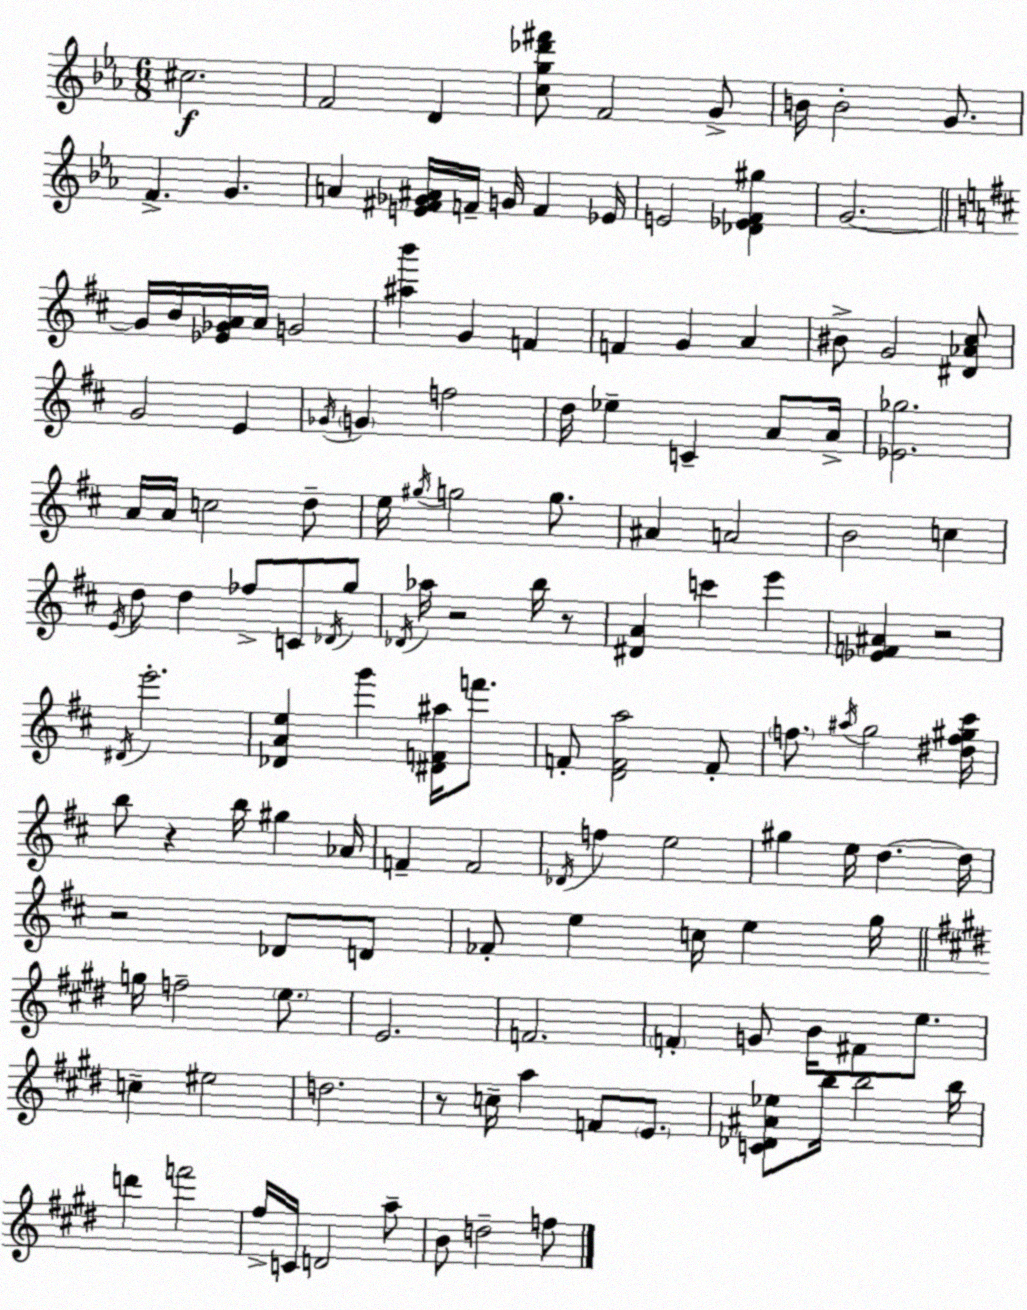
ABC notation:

X:1
T:
M:6/8
L:1/8
K:Eb
!f!^c6 | F4 D2 | [cg_d'^f'] =F4 !accent!G | =B/2 .=B4 G3/2 |
!accent!F3 G3 | =A2 [=E^F_G^A]/2 !tenuto!=F/2 =G/2 =F2 _E/2 | =E4 [_D_EF^g]2 | G6- ||
K:Bm
G/2 B/2 [_E_GA]/2 A/2 =G4 | [^ab']2 G2 =F2 | =F2 G2 A2 | !accent!^B G4 [^D_Ac] |
G4 E2 | {/_G/2} =G2 =f4 | d/2 !tenuto!_e2 !tenuto!=C2 A !accent!A/2 | [_E_g]6 |
A/2 A/2 =c4 !tenuto!d | e/2 {/^g/2} =g4 =g3/2 | ^A2 =A4 | B4 =c2 |
{/E/2} d d2 !accent!_f =C {/_D/2} g | {/_D/2} _a/2 z4 b/2 z | [^DA]2 =c'2 e'2 | [_E=F^A]2 z4 |
{/^D/2} .e'6 | [_DAe]2 g'2 [^D=F^a]/2 =f'3/2 | .=F [D=Fa]4 .=F | =f3/2 {/^a/2} g4 [^d=f^gc']/2 |
b z2 b/2 ^g2 _A/2 | !tenuto!=F2 =F4 | {/_D/2} =f2 e4 | ^g2 e/2 d3- d/2 |
z4 _D =D | ._F e2 =c/2 e2 g/2 ||
K:E
=g/2 !tenuto!=f4 e3/2 | E6 | =F6 | .=F2 =G B/2 ^F e3/2 |
!tenuto!=c2 ^e4 | =d6 | z !tenuto!=c/2 a2 =F E3/2 | [=C_D^A_e] b/2 b4 b/2 |
=d'2 =f'4 | !accent!f/2 =C/2 =D4 !tenuto!a | B !tenuto!=d4 =f |]